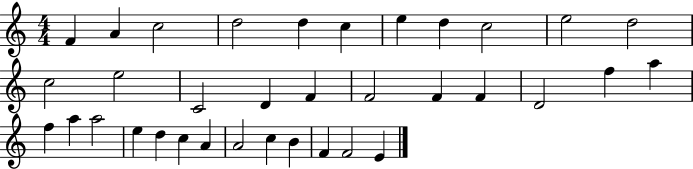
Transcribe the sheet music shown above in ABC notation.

X:1
T:
M:4/4
L:1/8
K:C
F2 A2 c4 | d4 d2 c2 | e2 d2 c4 | e4 d4 |
c4 e4 | C4 D2 F2 | F4 F2 F2 | D4 f2 a2 |
f2 a2 a4 | e2 d2 c2 A2 | A4 c2 B2 | F2 F4 E2 |]